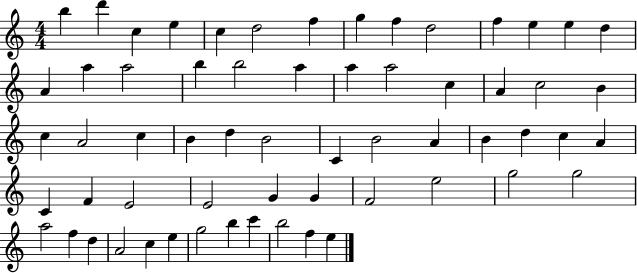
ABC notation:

X:1
T:
M:4/4
L:1/8
K:C
b2 d'2 c2 e2 | c2 d4 f2 | g2 f2 d4 | f2 e2 e2 d2 |
A2 a2 a4 | b2 b4 a2 | a2 a4 c2 | A2 c4 B2 |
c2 A4 c2 | B2 d2 B4 | C2 B4 A2 | B2 d2 c2 A2 |
C2 F2 E4 | E4 G2 G2 | F4 e4 | g4 g4 |
a4 f2 d2 | A4 c2 e2 | g4 b2 c'2 | b4 f2 e2 |]